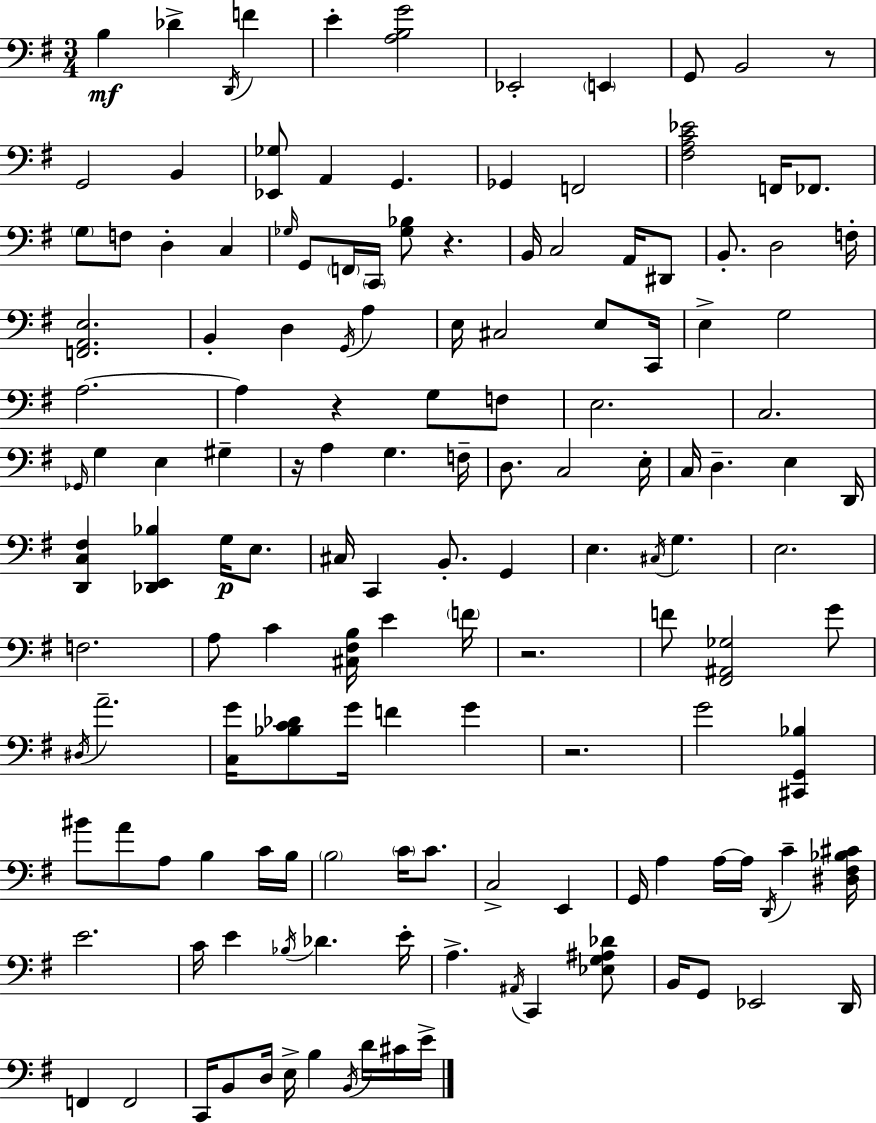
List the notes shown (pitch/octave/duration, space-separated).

B3/q Db4/q {D2/s} F4/q E4/q [A3,B3,G4]/h Eb2/h E2/q G2/e B2/h R/e G2/h B2/q [Eb2,Gb3]/e A2/q G2/q. Gb2/q F2/h [F#3,A3,C4,Eb4]/h F2/s Fb2/e. G3/e F3/e D3/q C3/q {Gb3/s} G2/e F2/s C2/s [Gb3,Bb3]/e R/q. B2/s C3/h A2/s D#2/e B2/e. D3/h F3/s [F2,A2,E3]/h. B2/q D3/q {G2/s} A3/q E3/s C#3/h E3/e C2/s E3/q G3/h A3/h. A3/q R/q G3/e F3/e E3/h. C3/h. {Gb2/s} G3/q E3/q G#3/q R/s A3/q G3/q. F3/s D3/e. C3/h E3/s C3/s D3/q. E3/q D2/s [D2,C3,F#3]/q [Db2,E2,Bb3]/q G3/s E3/e. C#3/s C2/q B2/e. G2/q E3/q. {C#3/s} G3/q. E3/h. F3/h. A3/e C4/q [C#3,F#3,B3]/s E4/q F4/s R/h. F4/e [F#2,A#2,Gb3]/h G4/e {D#3/s} A4/h. [C3,G4]/s [Bb3,C4,Db4]/e G4/s F4/q G4/q R/h. G4/h [C#2,G2,Bb3]/q B#4/e A4/e A3/e B3/q C4/s B3/s B3/h C4/s C4/e. C3/h E2/q G2/s A3/q A3/s A3/s {D2/s} C4/q [D#3,F#3,Bb3,C#4]/s E4/h. C4/s E4/q {Bb3/s} Db4/q. E4/s A3/q. {A#2/s} C2/q [Eb3,G3,A#3,Db4]/e B2/s G2/e Eb2/h D2/s F2/q F2/h C2/s B2/e D3/s E3/s B3/q {B2/s} D4/s C#4/s E4/s